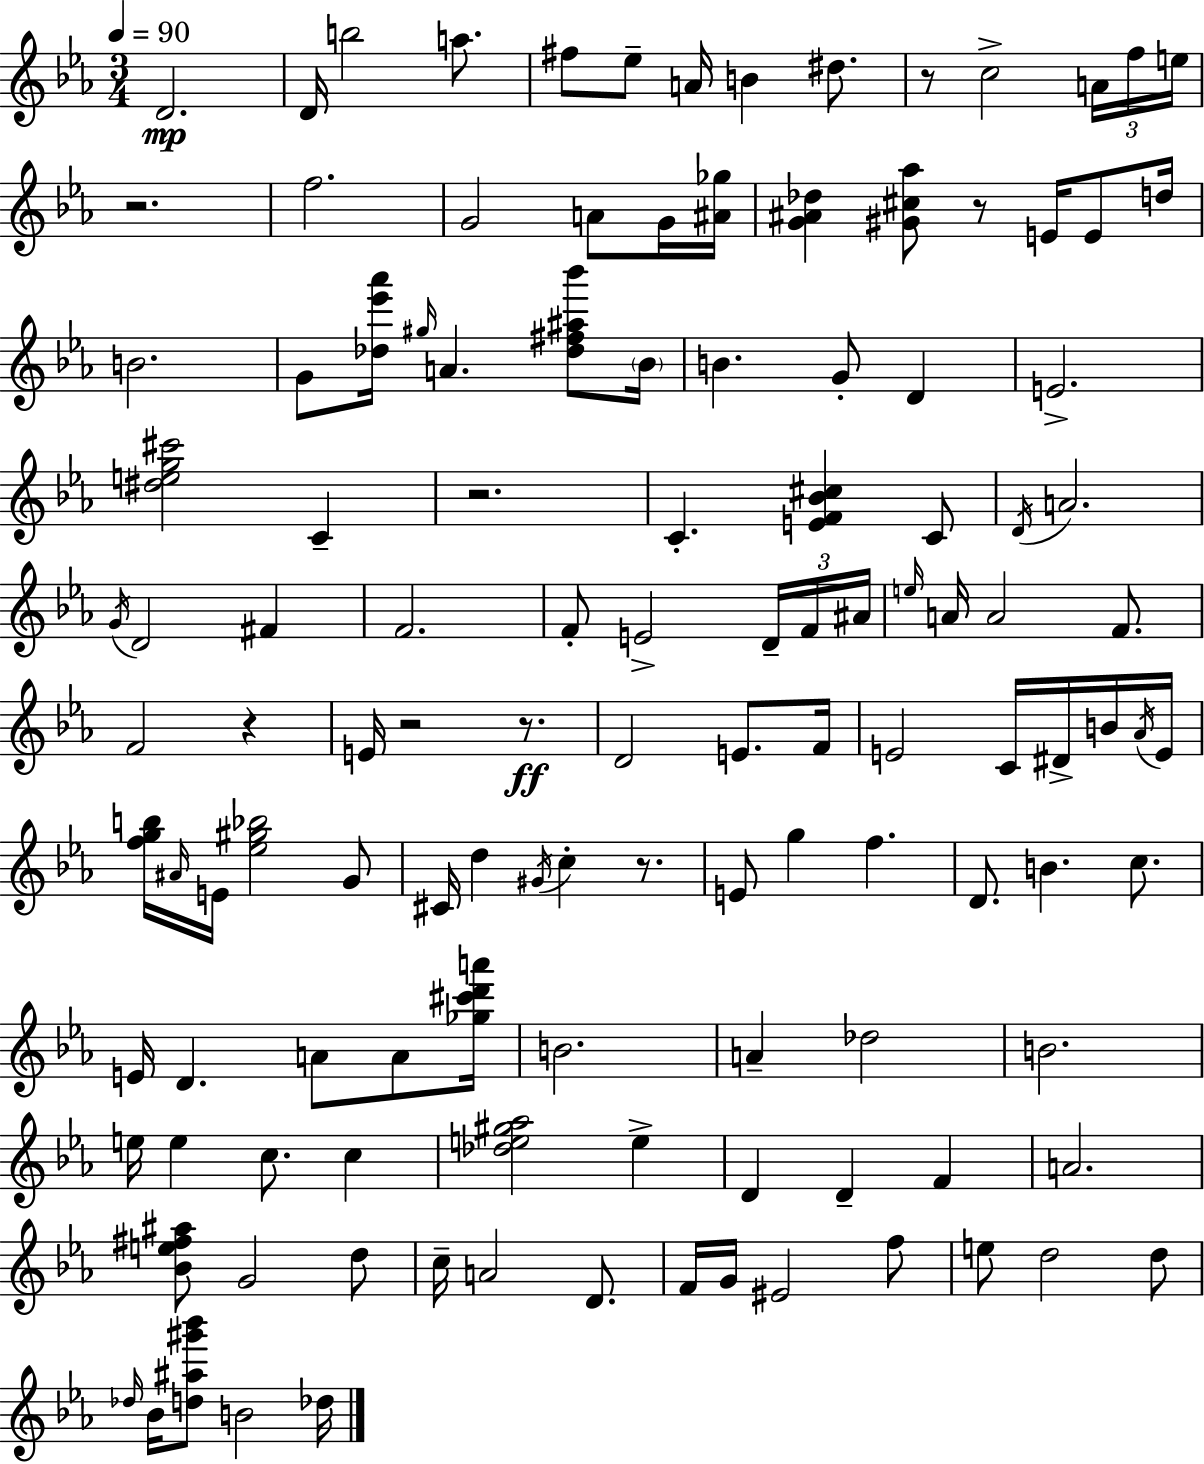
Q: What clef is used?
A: treble